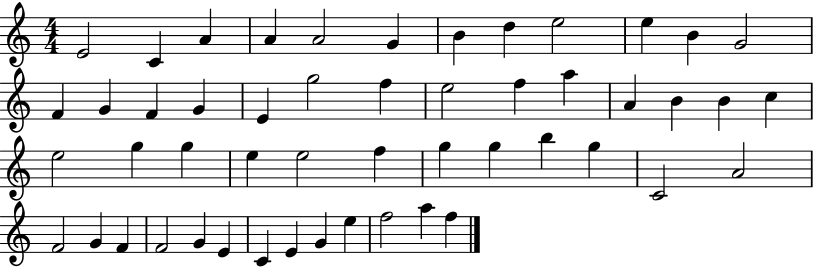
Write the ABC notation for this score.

X:1
T:
M:4/4
L:1/8
K:C
E4 C2 A2 | A2 A4 G2 | B2 d2 e4 | e2 B2 G4 |
F2 G2 F2 G2 | E2 g4 f2 | e4 f2 a2 | A2 B2 B2 c2 |
e4 g2 g2 | e2 e4 f2 | g2 g2 b2 g2 | C4 A4 |
F4 G2 F2 | F4 G2 E2 | C2 E2 G2 e2 | f4 a2 f2 |]